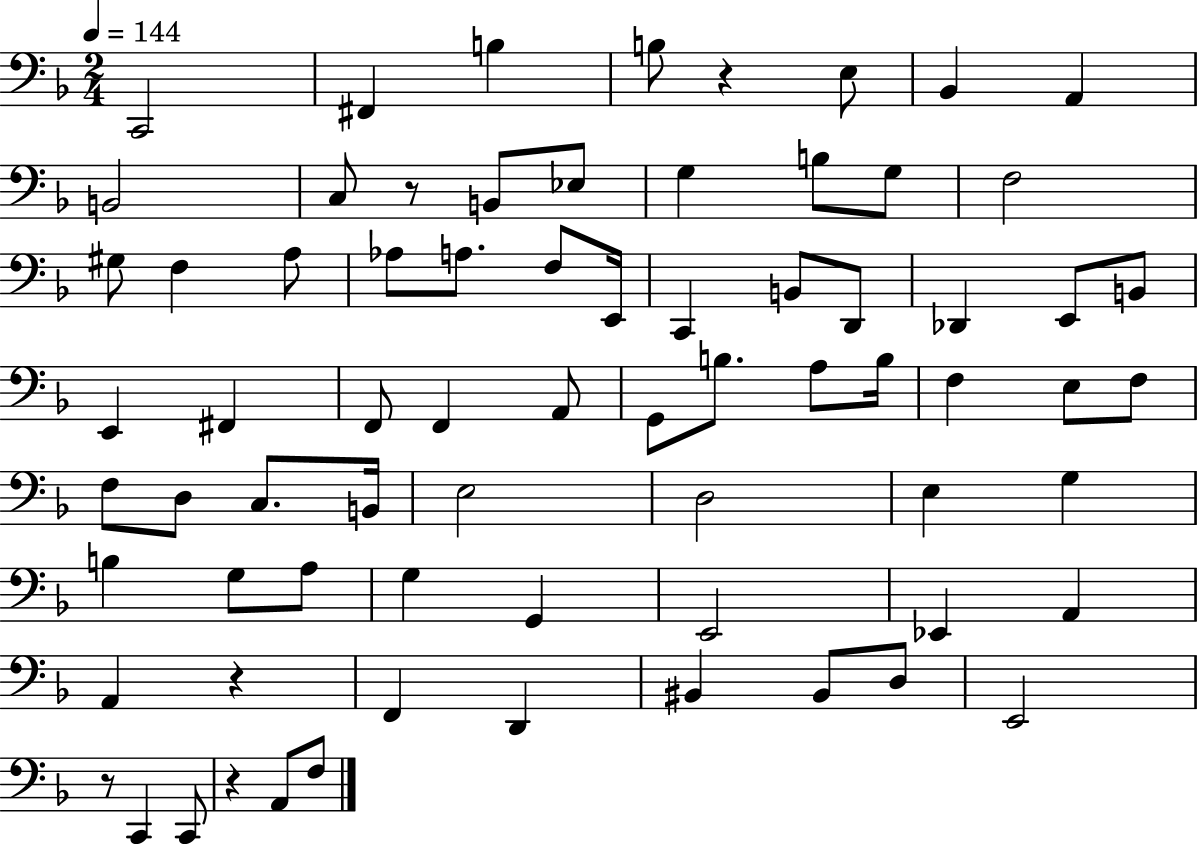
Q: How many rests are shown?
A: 5